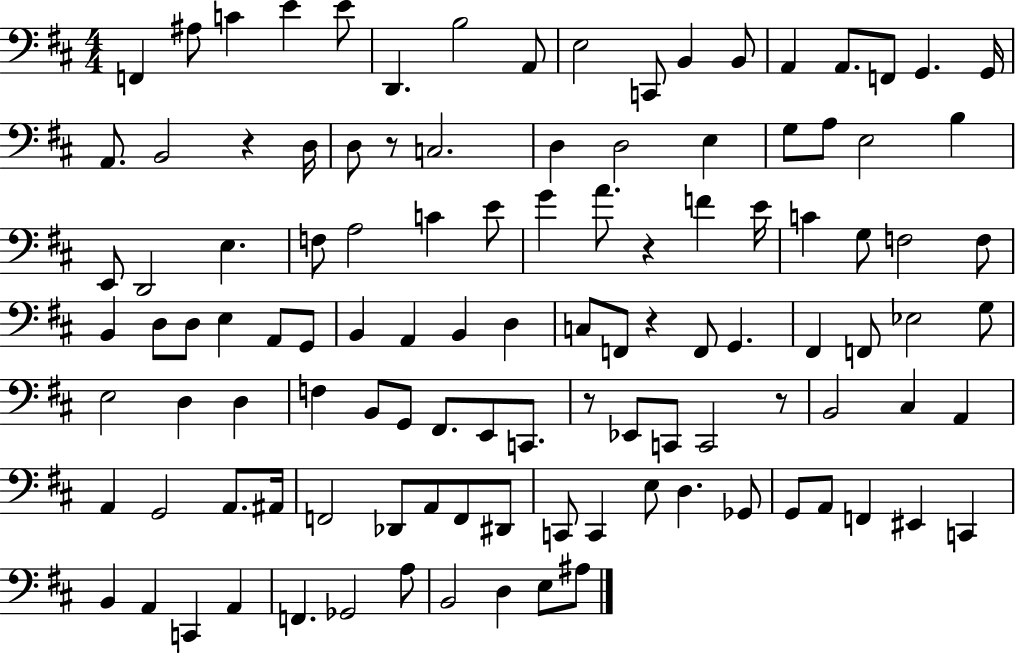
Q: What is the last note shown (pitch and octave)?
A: A#3